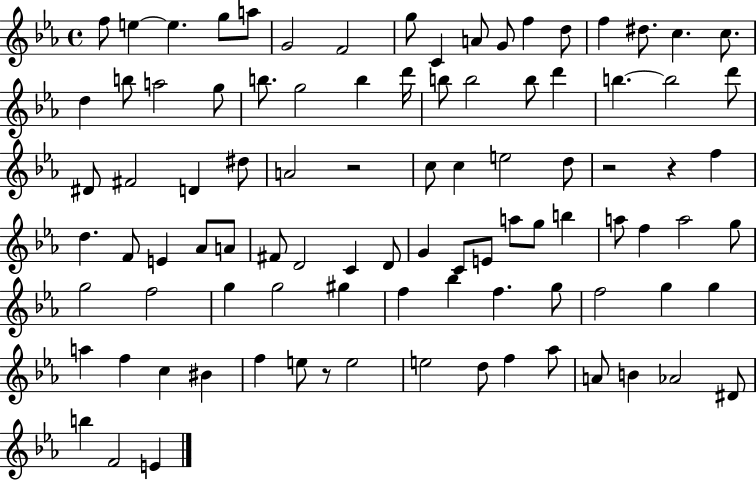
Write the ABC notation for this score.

X:1
T:
M:C
L:1/8
K:Eb
f =e2- =e3 g =a | G4 F4 | g C2 =A G f2 d | f2 ^d3/2 c3 c3/2 |
d2 =b =a4 g | =b3/2 g4 =b2 d'/2 | =b =b4 =b d'2 | =b3- =b4 d' |
^D ^F4 =D2 ^d | =A4 z4 | c c2 =e4 d | z4 z2 f2 |
d3 F =E2 A =A | ^F D4 C2 D | G2 C =E =a g =b2 | =a f2 =a4 g |
g4 f4 | g2 g4 ^g2 | f2 b2 f3 g | f4 g2 g2 |
=a2 f2 c2 ^B2 | f2 =e z =e4 | =e4 d f2 a | =A =B2 _A4 ^D |
=b2 F4 =E2 |]